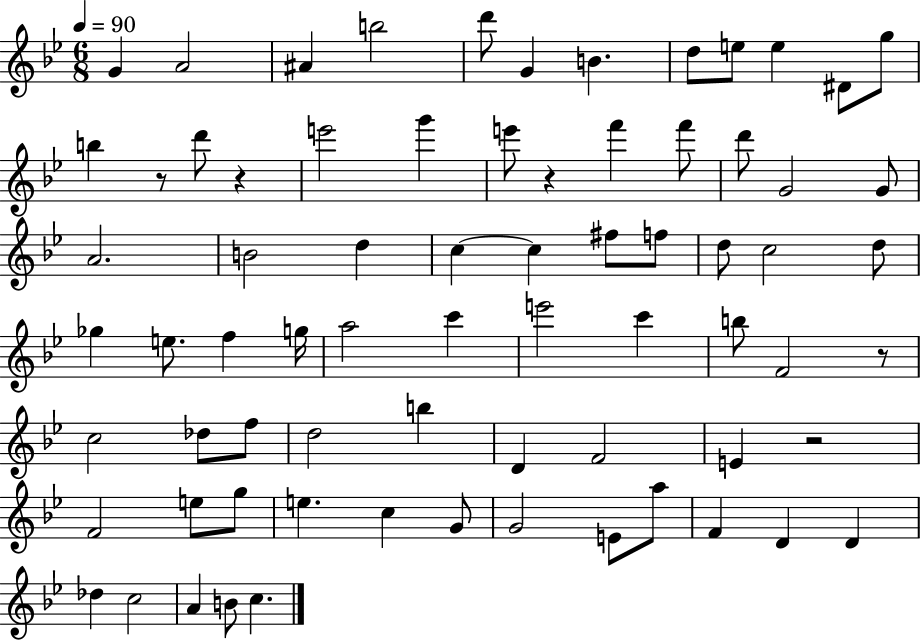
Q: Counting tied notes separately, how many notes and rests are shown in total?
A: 72